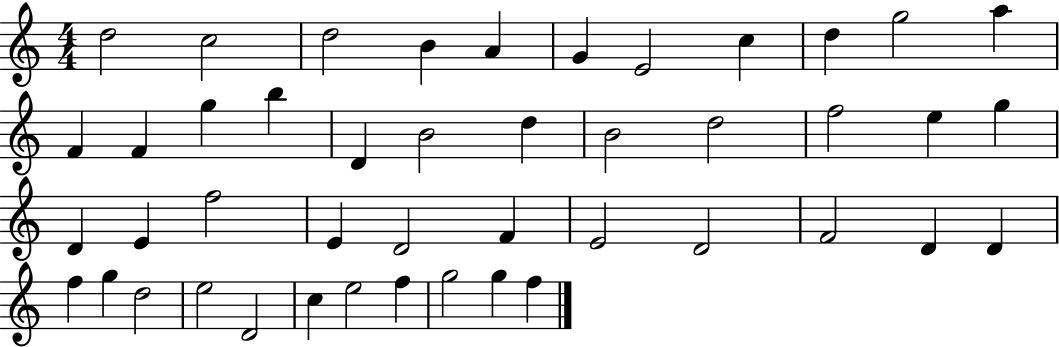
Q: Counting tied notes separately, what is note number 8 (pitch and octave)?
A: C5